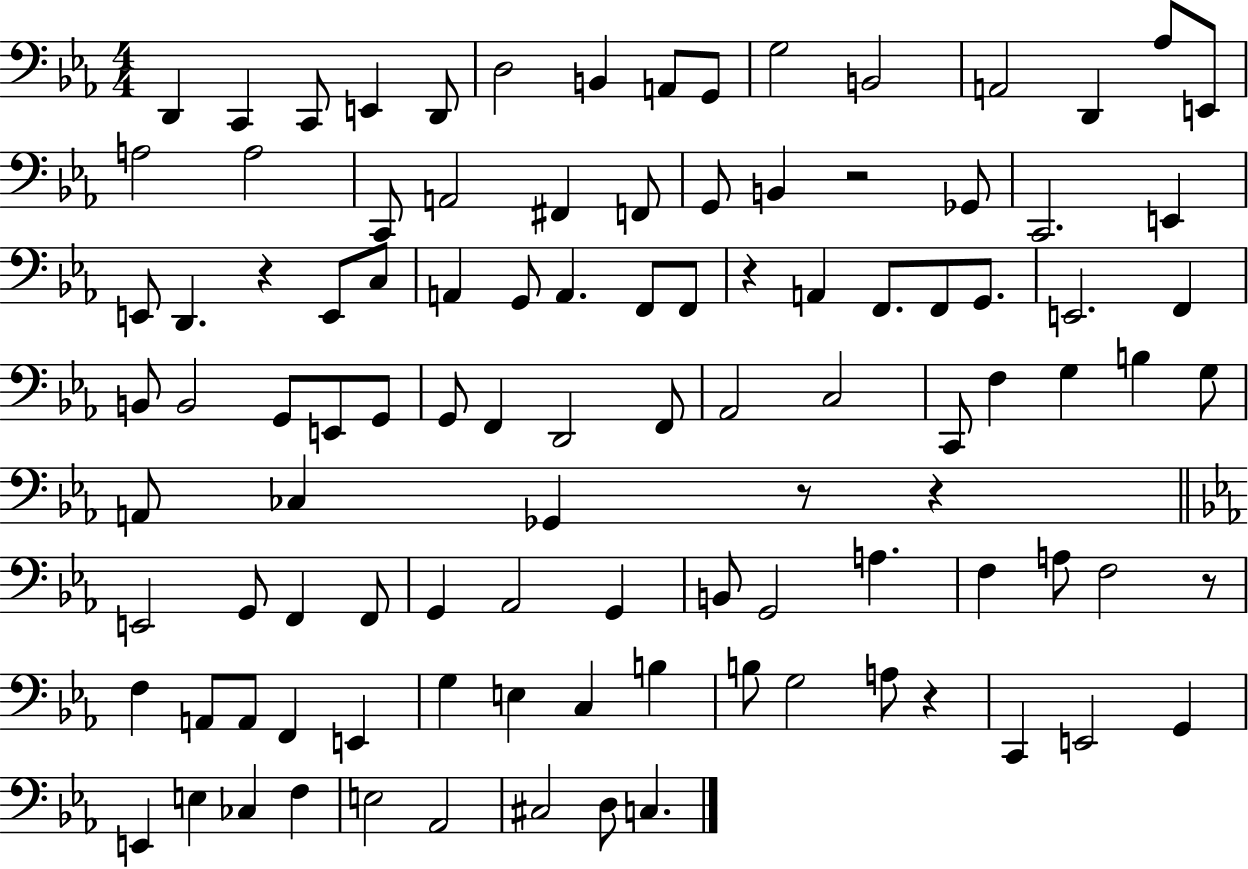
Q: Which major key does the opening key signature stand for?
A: Eb major